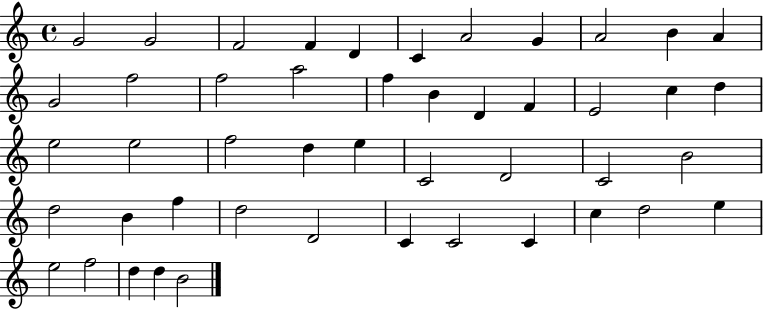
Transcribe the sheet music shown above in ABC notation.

X:1
T:
M:C
L:1/8
K:C
G4 G4 | F4 F2 D2 | C2 A4 G2 | A4 B2 A2 |
G4 f4 | f4 a4 | f2 B2 D2 F2 | E4 c2 d2 |
e4 e4 | f4 d2 e2 | C4 D4 | C4 B4 |
d4 B2 f2 | d4 D4 | C2 C4 C2 | c2 d4 e2 |
e4 f4 | d2 d2 B4 |]